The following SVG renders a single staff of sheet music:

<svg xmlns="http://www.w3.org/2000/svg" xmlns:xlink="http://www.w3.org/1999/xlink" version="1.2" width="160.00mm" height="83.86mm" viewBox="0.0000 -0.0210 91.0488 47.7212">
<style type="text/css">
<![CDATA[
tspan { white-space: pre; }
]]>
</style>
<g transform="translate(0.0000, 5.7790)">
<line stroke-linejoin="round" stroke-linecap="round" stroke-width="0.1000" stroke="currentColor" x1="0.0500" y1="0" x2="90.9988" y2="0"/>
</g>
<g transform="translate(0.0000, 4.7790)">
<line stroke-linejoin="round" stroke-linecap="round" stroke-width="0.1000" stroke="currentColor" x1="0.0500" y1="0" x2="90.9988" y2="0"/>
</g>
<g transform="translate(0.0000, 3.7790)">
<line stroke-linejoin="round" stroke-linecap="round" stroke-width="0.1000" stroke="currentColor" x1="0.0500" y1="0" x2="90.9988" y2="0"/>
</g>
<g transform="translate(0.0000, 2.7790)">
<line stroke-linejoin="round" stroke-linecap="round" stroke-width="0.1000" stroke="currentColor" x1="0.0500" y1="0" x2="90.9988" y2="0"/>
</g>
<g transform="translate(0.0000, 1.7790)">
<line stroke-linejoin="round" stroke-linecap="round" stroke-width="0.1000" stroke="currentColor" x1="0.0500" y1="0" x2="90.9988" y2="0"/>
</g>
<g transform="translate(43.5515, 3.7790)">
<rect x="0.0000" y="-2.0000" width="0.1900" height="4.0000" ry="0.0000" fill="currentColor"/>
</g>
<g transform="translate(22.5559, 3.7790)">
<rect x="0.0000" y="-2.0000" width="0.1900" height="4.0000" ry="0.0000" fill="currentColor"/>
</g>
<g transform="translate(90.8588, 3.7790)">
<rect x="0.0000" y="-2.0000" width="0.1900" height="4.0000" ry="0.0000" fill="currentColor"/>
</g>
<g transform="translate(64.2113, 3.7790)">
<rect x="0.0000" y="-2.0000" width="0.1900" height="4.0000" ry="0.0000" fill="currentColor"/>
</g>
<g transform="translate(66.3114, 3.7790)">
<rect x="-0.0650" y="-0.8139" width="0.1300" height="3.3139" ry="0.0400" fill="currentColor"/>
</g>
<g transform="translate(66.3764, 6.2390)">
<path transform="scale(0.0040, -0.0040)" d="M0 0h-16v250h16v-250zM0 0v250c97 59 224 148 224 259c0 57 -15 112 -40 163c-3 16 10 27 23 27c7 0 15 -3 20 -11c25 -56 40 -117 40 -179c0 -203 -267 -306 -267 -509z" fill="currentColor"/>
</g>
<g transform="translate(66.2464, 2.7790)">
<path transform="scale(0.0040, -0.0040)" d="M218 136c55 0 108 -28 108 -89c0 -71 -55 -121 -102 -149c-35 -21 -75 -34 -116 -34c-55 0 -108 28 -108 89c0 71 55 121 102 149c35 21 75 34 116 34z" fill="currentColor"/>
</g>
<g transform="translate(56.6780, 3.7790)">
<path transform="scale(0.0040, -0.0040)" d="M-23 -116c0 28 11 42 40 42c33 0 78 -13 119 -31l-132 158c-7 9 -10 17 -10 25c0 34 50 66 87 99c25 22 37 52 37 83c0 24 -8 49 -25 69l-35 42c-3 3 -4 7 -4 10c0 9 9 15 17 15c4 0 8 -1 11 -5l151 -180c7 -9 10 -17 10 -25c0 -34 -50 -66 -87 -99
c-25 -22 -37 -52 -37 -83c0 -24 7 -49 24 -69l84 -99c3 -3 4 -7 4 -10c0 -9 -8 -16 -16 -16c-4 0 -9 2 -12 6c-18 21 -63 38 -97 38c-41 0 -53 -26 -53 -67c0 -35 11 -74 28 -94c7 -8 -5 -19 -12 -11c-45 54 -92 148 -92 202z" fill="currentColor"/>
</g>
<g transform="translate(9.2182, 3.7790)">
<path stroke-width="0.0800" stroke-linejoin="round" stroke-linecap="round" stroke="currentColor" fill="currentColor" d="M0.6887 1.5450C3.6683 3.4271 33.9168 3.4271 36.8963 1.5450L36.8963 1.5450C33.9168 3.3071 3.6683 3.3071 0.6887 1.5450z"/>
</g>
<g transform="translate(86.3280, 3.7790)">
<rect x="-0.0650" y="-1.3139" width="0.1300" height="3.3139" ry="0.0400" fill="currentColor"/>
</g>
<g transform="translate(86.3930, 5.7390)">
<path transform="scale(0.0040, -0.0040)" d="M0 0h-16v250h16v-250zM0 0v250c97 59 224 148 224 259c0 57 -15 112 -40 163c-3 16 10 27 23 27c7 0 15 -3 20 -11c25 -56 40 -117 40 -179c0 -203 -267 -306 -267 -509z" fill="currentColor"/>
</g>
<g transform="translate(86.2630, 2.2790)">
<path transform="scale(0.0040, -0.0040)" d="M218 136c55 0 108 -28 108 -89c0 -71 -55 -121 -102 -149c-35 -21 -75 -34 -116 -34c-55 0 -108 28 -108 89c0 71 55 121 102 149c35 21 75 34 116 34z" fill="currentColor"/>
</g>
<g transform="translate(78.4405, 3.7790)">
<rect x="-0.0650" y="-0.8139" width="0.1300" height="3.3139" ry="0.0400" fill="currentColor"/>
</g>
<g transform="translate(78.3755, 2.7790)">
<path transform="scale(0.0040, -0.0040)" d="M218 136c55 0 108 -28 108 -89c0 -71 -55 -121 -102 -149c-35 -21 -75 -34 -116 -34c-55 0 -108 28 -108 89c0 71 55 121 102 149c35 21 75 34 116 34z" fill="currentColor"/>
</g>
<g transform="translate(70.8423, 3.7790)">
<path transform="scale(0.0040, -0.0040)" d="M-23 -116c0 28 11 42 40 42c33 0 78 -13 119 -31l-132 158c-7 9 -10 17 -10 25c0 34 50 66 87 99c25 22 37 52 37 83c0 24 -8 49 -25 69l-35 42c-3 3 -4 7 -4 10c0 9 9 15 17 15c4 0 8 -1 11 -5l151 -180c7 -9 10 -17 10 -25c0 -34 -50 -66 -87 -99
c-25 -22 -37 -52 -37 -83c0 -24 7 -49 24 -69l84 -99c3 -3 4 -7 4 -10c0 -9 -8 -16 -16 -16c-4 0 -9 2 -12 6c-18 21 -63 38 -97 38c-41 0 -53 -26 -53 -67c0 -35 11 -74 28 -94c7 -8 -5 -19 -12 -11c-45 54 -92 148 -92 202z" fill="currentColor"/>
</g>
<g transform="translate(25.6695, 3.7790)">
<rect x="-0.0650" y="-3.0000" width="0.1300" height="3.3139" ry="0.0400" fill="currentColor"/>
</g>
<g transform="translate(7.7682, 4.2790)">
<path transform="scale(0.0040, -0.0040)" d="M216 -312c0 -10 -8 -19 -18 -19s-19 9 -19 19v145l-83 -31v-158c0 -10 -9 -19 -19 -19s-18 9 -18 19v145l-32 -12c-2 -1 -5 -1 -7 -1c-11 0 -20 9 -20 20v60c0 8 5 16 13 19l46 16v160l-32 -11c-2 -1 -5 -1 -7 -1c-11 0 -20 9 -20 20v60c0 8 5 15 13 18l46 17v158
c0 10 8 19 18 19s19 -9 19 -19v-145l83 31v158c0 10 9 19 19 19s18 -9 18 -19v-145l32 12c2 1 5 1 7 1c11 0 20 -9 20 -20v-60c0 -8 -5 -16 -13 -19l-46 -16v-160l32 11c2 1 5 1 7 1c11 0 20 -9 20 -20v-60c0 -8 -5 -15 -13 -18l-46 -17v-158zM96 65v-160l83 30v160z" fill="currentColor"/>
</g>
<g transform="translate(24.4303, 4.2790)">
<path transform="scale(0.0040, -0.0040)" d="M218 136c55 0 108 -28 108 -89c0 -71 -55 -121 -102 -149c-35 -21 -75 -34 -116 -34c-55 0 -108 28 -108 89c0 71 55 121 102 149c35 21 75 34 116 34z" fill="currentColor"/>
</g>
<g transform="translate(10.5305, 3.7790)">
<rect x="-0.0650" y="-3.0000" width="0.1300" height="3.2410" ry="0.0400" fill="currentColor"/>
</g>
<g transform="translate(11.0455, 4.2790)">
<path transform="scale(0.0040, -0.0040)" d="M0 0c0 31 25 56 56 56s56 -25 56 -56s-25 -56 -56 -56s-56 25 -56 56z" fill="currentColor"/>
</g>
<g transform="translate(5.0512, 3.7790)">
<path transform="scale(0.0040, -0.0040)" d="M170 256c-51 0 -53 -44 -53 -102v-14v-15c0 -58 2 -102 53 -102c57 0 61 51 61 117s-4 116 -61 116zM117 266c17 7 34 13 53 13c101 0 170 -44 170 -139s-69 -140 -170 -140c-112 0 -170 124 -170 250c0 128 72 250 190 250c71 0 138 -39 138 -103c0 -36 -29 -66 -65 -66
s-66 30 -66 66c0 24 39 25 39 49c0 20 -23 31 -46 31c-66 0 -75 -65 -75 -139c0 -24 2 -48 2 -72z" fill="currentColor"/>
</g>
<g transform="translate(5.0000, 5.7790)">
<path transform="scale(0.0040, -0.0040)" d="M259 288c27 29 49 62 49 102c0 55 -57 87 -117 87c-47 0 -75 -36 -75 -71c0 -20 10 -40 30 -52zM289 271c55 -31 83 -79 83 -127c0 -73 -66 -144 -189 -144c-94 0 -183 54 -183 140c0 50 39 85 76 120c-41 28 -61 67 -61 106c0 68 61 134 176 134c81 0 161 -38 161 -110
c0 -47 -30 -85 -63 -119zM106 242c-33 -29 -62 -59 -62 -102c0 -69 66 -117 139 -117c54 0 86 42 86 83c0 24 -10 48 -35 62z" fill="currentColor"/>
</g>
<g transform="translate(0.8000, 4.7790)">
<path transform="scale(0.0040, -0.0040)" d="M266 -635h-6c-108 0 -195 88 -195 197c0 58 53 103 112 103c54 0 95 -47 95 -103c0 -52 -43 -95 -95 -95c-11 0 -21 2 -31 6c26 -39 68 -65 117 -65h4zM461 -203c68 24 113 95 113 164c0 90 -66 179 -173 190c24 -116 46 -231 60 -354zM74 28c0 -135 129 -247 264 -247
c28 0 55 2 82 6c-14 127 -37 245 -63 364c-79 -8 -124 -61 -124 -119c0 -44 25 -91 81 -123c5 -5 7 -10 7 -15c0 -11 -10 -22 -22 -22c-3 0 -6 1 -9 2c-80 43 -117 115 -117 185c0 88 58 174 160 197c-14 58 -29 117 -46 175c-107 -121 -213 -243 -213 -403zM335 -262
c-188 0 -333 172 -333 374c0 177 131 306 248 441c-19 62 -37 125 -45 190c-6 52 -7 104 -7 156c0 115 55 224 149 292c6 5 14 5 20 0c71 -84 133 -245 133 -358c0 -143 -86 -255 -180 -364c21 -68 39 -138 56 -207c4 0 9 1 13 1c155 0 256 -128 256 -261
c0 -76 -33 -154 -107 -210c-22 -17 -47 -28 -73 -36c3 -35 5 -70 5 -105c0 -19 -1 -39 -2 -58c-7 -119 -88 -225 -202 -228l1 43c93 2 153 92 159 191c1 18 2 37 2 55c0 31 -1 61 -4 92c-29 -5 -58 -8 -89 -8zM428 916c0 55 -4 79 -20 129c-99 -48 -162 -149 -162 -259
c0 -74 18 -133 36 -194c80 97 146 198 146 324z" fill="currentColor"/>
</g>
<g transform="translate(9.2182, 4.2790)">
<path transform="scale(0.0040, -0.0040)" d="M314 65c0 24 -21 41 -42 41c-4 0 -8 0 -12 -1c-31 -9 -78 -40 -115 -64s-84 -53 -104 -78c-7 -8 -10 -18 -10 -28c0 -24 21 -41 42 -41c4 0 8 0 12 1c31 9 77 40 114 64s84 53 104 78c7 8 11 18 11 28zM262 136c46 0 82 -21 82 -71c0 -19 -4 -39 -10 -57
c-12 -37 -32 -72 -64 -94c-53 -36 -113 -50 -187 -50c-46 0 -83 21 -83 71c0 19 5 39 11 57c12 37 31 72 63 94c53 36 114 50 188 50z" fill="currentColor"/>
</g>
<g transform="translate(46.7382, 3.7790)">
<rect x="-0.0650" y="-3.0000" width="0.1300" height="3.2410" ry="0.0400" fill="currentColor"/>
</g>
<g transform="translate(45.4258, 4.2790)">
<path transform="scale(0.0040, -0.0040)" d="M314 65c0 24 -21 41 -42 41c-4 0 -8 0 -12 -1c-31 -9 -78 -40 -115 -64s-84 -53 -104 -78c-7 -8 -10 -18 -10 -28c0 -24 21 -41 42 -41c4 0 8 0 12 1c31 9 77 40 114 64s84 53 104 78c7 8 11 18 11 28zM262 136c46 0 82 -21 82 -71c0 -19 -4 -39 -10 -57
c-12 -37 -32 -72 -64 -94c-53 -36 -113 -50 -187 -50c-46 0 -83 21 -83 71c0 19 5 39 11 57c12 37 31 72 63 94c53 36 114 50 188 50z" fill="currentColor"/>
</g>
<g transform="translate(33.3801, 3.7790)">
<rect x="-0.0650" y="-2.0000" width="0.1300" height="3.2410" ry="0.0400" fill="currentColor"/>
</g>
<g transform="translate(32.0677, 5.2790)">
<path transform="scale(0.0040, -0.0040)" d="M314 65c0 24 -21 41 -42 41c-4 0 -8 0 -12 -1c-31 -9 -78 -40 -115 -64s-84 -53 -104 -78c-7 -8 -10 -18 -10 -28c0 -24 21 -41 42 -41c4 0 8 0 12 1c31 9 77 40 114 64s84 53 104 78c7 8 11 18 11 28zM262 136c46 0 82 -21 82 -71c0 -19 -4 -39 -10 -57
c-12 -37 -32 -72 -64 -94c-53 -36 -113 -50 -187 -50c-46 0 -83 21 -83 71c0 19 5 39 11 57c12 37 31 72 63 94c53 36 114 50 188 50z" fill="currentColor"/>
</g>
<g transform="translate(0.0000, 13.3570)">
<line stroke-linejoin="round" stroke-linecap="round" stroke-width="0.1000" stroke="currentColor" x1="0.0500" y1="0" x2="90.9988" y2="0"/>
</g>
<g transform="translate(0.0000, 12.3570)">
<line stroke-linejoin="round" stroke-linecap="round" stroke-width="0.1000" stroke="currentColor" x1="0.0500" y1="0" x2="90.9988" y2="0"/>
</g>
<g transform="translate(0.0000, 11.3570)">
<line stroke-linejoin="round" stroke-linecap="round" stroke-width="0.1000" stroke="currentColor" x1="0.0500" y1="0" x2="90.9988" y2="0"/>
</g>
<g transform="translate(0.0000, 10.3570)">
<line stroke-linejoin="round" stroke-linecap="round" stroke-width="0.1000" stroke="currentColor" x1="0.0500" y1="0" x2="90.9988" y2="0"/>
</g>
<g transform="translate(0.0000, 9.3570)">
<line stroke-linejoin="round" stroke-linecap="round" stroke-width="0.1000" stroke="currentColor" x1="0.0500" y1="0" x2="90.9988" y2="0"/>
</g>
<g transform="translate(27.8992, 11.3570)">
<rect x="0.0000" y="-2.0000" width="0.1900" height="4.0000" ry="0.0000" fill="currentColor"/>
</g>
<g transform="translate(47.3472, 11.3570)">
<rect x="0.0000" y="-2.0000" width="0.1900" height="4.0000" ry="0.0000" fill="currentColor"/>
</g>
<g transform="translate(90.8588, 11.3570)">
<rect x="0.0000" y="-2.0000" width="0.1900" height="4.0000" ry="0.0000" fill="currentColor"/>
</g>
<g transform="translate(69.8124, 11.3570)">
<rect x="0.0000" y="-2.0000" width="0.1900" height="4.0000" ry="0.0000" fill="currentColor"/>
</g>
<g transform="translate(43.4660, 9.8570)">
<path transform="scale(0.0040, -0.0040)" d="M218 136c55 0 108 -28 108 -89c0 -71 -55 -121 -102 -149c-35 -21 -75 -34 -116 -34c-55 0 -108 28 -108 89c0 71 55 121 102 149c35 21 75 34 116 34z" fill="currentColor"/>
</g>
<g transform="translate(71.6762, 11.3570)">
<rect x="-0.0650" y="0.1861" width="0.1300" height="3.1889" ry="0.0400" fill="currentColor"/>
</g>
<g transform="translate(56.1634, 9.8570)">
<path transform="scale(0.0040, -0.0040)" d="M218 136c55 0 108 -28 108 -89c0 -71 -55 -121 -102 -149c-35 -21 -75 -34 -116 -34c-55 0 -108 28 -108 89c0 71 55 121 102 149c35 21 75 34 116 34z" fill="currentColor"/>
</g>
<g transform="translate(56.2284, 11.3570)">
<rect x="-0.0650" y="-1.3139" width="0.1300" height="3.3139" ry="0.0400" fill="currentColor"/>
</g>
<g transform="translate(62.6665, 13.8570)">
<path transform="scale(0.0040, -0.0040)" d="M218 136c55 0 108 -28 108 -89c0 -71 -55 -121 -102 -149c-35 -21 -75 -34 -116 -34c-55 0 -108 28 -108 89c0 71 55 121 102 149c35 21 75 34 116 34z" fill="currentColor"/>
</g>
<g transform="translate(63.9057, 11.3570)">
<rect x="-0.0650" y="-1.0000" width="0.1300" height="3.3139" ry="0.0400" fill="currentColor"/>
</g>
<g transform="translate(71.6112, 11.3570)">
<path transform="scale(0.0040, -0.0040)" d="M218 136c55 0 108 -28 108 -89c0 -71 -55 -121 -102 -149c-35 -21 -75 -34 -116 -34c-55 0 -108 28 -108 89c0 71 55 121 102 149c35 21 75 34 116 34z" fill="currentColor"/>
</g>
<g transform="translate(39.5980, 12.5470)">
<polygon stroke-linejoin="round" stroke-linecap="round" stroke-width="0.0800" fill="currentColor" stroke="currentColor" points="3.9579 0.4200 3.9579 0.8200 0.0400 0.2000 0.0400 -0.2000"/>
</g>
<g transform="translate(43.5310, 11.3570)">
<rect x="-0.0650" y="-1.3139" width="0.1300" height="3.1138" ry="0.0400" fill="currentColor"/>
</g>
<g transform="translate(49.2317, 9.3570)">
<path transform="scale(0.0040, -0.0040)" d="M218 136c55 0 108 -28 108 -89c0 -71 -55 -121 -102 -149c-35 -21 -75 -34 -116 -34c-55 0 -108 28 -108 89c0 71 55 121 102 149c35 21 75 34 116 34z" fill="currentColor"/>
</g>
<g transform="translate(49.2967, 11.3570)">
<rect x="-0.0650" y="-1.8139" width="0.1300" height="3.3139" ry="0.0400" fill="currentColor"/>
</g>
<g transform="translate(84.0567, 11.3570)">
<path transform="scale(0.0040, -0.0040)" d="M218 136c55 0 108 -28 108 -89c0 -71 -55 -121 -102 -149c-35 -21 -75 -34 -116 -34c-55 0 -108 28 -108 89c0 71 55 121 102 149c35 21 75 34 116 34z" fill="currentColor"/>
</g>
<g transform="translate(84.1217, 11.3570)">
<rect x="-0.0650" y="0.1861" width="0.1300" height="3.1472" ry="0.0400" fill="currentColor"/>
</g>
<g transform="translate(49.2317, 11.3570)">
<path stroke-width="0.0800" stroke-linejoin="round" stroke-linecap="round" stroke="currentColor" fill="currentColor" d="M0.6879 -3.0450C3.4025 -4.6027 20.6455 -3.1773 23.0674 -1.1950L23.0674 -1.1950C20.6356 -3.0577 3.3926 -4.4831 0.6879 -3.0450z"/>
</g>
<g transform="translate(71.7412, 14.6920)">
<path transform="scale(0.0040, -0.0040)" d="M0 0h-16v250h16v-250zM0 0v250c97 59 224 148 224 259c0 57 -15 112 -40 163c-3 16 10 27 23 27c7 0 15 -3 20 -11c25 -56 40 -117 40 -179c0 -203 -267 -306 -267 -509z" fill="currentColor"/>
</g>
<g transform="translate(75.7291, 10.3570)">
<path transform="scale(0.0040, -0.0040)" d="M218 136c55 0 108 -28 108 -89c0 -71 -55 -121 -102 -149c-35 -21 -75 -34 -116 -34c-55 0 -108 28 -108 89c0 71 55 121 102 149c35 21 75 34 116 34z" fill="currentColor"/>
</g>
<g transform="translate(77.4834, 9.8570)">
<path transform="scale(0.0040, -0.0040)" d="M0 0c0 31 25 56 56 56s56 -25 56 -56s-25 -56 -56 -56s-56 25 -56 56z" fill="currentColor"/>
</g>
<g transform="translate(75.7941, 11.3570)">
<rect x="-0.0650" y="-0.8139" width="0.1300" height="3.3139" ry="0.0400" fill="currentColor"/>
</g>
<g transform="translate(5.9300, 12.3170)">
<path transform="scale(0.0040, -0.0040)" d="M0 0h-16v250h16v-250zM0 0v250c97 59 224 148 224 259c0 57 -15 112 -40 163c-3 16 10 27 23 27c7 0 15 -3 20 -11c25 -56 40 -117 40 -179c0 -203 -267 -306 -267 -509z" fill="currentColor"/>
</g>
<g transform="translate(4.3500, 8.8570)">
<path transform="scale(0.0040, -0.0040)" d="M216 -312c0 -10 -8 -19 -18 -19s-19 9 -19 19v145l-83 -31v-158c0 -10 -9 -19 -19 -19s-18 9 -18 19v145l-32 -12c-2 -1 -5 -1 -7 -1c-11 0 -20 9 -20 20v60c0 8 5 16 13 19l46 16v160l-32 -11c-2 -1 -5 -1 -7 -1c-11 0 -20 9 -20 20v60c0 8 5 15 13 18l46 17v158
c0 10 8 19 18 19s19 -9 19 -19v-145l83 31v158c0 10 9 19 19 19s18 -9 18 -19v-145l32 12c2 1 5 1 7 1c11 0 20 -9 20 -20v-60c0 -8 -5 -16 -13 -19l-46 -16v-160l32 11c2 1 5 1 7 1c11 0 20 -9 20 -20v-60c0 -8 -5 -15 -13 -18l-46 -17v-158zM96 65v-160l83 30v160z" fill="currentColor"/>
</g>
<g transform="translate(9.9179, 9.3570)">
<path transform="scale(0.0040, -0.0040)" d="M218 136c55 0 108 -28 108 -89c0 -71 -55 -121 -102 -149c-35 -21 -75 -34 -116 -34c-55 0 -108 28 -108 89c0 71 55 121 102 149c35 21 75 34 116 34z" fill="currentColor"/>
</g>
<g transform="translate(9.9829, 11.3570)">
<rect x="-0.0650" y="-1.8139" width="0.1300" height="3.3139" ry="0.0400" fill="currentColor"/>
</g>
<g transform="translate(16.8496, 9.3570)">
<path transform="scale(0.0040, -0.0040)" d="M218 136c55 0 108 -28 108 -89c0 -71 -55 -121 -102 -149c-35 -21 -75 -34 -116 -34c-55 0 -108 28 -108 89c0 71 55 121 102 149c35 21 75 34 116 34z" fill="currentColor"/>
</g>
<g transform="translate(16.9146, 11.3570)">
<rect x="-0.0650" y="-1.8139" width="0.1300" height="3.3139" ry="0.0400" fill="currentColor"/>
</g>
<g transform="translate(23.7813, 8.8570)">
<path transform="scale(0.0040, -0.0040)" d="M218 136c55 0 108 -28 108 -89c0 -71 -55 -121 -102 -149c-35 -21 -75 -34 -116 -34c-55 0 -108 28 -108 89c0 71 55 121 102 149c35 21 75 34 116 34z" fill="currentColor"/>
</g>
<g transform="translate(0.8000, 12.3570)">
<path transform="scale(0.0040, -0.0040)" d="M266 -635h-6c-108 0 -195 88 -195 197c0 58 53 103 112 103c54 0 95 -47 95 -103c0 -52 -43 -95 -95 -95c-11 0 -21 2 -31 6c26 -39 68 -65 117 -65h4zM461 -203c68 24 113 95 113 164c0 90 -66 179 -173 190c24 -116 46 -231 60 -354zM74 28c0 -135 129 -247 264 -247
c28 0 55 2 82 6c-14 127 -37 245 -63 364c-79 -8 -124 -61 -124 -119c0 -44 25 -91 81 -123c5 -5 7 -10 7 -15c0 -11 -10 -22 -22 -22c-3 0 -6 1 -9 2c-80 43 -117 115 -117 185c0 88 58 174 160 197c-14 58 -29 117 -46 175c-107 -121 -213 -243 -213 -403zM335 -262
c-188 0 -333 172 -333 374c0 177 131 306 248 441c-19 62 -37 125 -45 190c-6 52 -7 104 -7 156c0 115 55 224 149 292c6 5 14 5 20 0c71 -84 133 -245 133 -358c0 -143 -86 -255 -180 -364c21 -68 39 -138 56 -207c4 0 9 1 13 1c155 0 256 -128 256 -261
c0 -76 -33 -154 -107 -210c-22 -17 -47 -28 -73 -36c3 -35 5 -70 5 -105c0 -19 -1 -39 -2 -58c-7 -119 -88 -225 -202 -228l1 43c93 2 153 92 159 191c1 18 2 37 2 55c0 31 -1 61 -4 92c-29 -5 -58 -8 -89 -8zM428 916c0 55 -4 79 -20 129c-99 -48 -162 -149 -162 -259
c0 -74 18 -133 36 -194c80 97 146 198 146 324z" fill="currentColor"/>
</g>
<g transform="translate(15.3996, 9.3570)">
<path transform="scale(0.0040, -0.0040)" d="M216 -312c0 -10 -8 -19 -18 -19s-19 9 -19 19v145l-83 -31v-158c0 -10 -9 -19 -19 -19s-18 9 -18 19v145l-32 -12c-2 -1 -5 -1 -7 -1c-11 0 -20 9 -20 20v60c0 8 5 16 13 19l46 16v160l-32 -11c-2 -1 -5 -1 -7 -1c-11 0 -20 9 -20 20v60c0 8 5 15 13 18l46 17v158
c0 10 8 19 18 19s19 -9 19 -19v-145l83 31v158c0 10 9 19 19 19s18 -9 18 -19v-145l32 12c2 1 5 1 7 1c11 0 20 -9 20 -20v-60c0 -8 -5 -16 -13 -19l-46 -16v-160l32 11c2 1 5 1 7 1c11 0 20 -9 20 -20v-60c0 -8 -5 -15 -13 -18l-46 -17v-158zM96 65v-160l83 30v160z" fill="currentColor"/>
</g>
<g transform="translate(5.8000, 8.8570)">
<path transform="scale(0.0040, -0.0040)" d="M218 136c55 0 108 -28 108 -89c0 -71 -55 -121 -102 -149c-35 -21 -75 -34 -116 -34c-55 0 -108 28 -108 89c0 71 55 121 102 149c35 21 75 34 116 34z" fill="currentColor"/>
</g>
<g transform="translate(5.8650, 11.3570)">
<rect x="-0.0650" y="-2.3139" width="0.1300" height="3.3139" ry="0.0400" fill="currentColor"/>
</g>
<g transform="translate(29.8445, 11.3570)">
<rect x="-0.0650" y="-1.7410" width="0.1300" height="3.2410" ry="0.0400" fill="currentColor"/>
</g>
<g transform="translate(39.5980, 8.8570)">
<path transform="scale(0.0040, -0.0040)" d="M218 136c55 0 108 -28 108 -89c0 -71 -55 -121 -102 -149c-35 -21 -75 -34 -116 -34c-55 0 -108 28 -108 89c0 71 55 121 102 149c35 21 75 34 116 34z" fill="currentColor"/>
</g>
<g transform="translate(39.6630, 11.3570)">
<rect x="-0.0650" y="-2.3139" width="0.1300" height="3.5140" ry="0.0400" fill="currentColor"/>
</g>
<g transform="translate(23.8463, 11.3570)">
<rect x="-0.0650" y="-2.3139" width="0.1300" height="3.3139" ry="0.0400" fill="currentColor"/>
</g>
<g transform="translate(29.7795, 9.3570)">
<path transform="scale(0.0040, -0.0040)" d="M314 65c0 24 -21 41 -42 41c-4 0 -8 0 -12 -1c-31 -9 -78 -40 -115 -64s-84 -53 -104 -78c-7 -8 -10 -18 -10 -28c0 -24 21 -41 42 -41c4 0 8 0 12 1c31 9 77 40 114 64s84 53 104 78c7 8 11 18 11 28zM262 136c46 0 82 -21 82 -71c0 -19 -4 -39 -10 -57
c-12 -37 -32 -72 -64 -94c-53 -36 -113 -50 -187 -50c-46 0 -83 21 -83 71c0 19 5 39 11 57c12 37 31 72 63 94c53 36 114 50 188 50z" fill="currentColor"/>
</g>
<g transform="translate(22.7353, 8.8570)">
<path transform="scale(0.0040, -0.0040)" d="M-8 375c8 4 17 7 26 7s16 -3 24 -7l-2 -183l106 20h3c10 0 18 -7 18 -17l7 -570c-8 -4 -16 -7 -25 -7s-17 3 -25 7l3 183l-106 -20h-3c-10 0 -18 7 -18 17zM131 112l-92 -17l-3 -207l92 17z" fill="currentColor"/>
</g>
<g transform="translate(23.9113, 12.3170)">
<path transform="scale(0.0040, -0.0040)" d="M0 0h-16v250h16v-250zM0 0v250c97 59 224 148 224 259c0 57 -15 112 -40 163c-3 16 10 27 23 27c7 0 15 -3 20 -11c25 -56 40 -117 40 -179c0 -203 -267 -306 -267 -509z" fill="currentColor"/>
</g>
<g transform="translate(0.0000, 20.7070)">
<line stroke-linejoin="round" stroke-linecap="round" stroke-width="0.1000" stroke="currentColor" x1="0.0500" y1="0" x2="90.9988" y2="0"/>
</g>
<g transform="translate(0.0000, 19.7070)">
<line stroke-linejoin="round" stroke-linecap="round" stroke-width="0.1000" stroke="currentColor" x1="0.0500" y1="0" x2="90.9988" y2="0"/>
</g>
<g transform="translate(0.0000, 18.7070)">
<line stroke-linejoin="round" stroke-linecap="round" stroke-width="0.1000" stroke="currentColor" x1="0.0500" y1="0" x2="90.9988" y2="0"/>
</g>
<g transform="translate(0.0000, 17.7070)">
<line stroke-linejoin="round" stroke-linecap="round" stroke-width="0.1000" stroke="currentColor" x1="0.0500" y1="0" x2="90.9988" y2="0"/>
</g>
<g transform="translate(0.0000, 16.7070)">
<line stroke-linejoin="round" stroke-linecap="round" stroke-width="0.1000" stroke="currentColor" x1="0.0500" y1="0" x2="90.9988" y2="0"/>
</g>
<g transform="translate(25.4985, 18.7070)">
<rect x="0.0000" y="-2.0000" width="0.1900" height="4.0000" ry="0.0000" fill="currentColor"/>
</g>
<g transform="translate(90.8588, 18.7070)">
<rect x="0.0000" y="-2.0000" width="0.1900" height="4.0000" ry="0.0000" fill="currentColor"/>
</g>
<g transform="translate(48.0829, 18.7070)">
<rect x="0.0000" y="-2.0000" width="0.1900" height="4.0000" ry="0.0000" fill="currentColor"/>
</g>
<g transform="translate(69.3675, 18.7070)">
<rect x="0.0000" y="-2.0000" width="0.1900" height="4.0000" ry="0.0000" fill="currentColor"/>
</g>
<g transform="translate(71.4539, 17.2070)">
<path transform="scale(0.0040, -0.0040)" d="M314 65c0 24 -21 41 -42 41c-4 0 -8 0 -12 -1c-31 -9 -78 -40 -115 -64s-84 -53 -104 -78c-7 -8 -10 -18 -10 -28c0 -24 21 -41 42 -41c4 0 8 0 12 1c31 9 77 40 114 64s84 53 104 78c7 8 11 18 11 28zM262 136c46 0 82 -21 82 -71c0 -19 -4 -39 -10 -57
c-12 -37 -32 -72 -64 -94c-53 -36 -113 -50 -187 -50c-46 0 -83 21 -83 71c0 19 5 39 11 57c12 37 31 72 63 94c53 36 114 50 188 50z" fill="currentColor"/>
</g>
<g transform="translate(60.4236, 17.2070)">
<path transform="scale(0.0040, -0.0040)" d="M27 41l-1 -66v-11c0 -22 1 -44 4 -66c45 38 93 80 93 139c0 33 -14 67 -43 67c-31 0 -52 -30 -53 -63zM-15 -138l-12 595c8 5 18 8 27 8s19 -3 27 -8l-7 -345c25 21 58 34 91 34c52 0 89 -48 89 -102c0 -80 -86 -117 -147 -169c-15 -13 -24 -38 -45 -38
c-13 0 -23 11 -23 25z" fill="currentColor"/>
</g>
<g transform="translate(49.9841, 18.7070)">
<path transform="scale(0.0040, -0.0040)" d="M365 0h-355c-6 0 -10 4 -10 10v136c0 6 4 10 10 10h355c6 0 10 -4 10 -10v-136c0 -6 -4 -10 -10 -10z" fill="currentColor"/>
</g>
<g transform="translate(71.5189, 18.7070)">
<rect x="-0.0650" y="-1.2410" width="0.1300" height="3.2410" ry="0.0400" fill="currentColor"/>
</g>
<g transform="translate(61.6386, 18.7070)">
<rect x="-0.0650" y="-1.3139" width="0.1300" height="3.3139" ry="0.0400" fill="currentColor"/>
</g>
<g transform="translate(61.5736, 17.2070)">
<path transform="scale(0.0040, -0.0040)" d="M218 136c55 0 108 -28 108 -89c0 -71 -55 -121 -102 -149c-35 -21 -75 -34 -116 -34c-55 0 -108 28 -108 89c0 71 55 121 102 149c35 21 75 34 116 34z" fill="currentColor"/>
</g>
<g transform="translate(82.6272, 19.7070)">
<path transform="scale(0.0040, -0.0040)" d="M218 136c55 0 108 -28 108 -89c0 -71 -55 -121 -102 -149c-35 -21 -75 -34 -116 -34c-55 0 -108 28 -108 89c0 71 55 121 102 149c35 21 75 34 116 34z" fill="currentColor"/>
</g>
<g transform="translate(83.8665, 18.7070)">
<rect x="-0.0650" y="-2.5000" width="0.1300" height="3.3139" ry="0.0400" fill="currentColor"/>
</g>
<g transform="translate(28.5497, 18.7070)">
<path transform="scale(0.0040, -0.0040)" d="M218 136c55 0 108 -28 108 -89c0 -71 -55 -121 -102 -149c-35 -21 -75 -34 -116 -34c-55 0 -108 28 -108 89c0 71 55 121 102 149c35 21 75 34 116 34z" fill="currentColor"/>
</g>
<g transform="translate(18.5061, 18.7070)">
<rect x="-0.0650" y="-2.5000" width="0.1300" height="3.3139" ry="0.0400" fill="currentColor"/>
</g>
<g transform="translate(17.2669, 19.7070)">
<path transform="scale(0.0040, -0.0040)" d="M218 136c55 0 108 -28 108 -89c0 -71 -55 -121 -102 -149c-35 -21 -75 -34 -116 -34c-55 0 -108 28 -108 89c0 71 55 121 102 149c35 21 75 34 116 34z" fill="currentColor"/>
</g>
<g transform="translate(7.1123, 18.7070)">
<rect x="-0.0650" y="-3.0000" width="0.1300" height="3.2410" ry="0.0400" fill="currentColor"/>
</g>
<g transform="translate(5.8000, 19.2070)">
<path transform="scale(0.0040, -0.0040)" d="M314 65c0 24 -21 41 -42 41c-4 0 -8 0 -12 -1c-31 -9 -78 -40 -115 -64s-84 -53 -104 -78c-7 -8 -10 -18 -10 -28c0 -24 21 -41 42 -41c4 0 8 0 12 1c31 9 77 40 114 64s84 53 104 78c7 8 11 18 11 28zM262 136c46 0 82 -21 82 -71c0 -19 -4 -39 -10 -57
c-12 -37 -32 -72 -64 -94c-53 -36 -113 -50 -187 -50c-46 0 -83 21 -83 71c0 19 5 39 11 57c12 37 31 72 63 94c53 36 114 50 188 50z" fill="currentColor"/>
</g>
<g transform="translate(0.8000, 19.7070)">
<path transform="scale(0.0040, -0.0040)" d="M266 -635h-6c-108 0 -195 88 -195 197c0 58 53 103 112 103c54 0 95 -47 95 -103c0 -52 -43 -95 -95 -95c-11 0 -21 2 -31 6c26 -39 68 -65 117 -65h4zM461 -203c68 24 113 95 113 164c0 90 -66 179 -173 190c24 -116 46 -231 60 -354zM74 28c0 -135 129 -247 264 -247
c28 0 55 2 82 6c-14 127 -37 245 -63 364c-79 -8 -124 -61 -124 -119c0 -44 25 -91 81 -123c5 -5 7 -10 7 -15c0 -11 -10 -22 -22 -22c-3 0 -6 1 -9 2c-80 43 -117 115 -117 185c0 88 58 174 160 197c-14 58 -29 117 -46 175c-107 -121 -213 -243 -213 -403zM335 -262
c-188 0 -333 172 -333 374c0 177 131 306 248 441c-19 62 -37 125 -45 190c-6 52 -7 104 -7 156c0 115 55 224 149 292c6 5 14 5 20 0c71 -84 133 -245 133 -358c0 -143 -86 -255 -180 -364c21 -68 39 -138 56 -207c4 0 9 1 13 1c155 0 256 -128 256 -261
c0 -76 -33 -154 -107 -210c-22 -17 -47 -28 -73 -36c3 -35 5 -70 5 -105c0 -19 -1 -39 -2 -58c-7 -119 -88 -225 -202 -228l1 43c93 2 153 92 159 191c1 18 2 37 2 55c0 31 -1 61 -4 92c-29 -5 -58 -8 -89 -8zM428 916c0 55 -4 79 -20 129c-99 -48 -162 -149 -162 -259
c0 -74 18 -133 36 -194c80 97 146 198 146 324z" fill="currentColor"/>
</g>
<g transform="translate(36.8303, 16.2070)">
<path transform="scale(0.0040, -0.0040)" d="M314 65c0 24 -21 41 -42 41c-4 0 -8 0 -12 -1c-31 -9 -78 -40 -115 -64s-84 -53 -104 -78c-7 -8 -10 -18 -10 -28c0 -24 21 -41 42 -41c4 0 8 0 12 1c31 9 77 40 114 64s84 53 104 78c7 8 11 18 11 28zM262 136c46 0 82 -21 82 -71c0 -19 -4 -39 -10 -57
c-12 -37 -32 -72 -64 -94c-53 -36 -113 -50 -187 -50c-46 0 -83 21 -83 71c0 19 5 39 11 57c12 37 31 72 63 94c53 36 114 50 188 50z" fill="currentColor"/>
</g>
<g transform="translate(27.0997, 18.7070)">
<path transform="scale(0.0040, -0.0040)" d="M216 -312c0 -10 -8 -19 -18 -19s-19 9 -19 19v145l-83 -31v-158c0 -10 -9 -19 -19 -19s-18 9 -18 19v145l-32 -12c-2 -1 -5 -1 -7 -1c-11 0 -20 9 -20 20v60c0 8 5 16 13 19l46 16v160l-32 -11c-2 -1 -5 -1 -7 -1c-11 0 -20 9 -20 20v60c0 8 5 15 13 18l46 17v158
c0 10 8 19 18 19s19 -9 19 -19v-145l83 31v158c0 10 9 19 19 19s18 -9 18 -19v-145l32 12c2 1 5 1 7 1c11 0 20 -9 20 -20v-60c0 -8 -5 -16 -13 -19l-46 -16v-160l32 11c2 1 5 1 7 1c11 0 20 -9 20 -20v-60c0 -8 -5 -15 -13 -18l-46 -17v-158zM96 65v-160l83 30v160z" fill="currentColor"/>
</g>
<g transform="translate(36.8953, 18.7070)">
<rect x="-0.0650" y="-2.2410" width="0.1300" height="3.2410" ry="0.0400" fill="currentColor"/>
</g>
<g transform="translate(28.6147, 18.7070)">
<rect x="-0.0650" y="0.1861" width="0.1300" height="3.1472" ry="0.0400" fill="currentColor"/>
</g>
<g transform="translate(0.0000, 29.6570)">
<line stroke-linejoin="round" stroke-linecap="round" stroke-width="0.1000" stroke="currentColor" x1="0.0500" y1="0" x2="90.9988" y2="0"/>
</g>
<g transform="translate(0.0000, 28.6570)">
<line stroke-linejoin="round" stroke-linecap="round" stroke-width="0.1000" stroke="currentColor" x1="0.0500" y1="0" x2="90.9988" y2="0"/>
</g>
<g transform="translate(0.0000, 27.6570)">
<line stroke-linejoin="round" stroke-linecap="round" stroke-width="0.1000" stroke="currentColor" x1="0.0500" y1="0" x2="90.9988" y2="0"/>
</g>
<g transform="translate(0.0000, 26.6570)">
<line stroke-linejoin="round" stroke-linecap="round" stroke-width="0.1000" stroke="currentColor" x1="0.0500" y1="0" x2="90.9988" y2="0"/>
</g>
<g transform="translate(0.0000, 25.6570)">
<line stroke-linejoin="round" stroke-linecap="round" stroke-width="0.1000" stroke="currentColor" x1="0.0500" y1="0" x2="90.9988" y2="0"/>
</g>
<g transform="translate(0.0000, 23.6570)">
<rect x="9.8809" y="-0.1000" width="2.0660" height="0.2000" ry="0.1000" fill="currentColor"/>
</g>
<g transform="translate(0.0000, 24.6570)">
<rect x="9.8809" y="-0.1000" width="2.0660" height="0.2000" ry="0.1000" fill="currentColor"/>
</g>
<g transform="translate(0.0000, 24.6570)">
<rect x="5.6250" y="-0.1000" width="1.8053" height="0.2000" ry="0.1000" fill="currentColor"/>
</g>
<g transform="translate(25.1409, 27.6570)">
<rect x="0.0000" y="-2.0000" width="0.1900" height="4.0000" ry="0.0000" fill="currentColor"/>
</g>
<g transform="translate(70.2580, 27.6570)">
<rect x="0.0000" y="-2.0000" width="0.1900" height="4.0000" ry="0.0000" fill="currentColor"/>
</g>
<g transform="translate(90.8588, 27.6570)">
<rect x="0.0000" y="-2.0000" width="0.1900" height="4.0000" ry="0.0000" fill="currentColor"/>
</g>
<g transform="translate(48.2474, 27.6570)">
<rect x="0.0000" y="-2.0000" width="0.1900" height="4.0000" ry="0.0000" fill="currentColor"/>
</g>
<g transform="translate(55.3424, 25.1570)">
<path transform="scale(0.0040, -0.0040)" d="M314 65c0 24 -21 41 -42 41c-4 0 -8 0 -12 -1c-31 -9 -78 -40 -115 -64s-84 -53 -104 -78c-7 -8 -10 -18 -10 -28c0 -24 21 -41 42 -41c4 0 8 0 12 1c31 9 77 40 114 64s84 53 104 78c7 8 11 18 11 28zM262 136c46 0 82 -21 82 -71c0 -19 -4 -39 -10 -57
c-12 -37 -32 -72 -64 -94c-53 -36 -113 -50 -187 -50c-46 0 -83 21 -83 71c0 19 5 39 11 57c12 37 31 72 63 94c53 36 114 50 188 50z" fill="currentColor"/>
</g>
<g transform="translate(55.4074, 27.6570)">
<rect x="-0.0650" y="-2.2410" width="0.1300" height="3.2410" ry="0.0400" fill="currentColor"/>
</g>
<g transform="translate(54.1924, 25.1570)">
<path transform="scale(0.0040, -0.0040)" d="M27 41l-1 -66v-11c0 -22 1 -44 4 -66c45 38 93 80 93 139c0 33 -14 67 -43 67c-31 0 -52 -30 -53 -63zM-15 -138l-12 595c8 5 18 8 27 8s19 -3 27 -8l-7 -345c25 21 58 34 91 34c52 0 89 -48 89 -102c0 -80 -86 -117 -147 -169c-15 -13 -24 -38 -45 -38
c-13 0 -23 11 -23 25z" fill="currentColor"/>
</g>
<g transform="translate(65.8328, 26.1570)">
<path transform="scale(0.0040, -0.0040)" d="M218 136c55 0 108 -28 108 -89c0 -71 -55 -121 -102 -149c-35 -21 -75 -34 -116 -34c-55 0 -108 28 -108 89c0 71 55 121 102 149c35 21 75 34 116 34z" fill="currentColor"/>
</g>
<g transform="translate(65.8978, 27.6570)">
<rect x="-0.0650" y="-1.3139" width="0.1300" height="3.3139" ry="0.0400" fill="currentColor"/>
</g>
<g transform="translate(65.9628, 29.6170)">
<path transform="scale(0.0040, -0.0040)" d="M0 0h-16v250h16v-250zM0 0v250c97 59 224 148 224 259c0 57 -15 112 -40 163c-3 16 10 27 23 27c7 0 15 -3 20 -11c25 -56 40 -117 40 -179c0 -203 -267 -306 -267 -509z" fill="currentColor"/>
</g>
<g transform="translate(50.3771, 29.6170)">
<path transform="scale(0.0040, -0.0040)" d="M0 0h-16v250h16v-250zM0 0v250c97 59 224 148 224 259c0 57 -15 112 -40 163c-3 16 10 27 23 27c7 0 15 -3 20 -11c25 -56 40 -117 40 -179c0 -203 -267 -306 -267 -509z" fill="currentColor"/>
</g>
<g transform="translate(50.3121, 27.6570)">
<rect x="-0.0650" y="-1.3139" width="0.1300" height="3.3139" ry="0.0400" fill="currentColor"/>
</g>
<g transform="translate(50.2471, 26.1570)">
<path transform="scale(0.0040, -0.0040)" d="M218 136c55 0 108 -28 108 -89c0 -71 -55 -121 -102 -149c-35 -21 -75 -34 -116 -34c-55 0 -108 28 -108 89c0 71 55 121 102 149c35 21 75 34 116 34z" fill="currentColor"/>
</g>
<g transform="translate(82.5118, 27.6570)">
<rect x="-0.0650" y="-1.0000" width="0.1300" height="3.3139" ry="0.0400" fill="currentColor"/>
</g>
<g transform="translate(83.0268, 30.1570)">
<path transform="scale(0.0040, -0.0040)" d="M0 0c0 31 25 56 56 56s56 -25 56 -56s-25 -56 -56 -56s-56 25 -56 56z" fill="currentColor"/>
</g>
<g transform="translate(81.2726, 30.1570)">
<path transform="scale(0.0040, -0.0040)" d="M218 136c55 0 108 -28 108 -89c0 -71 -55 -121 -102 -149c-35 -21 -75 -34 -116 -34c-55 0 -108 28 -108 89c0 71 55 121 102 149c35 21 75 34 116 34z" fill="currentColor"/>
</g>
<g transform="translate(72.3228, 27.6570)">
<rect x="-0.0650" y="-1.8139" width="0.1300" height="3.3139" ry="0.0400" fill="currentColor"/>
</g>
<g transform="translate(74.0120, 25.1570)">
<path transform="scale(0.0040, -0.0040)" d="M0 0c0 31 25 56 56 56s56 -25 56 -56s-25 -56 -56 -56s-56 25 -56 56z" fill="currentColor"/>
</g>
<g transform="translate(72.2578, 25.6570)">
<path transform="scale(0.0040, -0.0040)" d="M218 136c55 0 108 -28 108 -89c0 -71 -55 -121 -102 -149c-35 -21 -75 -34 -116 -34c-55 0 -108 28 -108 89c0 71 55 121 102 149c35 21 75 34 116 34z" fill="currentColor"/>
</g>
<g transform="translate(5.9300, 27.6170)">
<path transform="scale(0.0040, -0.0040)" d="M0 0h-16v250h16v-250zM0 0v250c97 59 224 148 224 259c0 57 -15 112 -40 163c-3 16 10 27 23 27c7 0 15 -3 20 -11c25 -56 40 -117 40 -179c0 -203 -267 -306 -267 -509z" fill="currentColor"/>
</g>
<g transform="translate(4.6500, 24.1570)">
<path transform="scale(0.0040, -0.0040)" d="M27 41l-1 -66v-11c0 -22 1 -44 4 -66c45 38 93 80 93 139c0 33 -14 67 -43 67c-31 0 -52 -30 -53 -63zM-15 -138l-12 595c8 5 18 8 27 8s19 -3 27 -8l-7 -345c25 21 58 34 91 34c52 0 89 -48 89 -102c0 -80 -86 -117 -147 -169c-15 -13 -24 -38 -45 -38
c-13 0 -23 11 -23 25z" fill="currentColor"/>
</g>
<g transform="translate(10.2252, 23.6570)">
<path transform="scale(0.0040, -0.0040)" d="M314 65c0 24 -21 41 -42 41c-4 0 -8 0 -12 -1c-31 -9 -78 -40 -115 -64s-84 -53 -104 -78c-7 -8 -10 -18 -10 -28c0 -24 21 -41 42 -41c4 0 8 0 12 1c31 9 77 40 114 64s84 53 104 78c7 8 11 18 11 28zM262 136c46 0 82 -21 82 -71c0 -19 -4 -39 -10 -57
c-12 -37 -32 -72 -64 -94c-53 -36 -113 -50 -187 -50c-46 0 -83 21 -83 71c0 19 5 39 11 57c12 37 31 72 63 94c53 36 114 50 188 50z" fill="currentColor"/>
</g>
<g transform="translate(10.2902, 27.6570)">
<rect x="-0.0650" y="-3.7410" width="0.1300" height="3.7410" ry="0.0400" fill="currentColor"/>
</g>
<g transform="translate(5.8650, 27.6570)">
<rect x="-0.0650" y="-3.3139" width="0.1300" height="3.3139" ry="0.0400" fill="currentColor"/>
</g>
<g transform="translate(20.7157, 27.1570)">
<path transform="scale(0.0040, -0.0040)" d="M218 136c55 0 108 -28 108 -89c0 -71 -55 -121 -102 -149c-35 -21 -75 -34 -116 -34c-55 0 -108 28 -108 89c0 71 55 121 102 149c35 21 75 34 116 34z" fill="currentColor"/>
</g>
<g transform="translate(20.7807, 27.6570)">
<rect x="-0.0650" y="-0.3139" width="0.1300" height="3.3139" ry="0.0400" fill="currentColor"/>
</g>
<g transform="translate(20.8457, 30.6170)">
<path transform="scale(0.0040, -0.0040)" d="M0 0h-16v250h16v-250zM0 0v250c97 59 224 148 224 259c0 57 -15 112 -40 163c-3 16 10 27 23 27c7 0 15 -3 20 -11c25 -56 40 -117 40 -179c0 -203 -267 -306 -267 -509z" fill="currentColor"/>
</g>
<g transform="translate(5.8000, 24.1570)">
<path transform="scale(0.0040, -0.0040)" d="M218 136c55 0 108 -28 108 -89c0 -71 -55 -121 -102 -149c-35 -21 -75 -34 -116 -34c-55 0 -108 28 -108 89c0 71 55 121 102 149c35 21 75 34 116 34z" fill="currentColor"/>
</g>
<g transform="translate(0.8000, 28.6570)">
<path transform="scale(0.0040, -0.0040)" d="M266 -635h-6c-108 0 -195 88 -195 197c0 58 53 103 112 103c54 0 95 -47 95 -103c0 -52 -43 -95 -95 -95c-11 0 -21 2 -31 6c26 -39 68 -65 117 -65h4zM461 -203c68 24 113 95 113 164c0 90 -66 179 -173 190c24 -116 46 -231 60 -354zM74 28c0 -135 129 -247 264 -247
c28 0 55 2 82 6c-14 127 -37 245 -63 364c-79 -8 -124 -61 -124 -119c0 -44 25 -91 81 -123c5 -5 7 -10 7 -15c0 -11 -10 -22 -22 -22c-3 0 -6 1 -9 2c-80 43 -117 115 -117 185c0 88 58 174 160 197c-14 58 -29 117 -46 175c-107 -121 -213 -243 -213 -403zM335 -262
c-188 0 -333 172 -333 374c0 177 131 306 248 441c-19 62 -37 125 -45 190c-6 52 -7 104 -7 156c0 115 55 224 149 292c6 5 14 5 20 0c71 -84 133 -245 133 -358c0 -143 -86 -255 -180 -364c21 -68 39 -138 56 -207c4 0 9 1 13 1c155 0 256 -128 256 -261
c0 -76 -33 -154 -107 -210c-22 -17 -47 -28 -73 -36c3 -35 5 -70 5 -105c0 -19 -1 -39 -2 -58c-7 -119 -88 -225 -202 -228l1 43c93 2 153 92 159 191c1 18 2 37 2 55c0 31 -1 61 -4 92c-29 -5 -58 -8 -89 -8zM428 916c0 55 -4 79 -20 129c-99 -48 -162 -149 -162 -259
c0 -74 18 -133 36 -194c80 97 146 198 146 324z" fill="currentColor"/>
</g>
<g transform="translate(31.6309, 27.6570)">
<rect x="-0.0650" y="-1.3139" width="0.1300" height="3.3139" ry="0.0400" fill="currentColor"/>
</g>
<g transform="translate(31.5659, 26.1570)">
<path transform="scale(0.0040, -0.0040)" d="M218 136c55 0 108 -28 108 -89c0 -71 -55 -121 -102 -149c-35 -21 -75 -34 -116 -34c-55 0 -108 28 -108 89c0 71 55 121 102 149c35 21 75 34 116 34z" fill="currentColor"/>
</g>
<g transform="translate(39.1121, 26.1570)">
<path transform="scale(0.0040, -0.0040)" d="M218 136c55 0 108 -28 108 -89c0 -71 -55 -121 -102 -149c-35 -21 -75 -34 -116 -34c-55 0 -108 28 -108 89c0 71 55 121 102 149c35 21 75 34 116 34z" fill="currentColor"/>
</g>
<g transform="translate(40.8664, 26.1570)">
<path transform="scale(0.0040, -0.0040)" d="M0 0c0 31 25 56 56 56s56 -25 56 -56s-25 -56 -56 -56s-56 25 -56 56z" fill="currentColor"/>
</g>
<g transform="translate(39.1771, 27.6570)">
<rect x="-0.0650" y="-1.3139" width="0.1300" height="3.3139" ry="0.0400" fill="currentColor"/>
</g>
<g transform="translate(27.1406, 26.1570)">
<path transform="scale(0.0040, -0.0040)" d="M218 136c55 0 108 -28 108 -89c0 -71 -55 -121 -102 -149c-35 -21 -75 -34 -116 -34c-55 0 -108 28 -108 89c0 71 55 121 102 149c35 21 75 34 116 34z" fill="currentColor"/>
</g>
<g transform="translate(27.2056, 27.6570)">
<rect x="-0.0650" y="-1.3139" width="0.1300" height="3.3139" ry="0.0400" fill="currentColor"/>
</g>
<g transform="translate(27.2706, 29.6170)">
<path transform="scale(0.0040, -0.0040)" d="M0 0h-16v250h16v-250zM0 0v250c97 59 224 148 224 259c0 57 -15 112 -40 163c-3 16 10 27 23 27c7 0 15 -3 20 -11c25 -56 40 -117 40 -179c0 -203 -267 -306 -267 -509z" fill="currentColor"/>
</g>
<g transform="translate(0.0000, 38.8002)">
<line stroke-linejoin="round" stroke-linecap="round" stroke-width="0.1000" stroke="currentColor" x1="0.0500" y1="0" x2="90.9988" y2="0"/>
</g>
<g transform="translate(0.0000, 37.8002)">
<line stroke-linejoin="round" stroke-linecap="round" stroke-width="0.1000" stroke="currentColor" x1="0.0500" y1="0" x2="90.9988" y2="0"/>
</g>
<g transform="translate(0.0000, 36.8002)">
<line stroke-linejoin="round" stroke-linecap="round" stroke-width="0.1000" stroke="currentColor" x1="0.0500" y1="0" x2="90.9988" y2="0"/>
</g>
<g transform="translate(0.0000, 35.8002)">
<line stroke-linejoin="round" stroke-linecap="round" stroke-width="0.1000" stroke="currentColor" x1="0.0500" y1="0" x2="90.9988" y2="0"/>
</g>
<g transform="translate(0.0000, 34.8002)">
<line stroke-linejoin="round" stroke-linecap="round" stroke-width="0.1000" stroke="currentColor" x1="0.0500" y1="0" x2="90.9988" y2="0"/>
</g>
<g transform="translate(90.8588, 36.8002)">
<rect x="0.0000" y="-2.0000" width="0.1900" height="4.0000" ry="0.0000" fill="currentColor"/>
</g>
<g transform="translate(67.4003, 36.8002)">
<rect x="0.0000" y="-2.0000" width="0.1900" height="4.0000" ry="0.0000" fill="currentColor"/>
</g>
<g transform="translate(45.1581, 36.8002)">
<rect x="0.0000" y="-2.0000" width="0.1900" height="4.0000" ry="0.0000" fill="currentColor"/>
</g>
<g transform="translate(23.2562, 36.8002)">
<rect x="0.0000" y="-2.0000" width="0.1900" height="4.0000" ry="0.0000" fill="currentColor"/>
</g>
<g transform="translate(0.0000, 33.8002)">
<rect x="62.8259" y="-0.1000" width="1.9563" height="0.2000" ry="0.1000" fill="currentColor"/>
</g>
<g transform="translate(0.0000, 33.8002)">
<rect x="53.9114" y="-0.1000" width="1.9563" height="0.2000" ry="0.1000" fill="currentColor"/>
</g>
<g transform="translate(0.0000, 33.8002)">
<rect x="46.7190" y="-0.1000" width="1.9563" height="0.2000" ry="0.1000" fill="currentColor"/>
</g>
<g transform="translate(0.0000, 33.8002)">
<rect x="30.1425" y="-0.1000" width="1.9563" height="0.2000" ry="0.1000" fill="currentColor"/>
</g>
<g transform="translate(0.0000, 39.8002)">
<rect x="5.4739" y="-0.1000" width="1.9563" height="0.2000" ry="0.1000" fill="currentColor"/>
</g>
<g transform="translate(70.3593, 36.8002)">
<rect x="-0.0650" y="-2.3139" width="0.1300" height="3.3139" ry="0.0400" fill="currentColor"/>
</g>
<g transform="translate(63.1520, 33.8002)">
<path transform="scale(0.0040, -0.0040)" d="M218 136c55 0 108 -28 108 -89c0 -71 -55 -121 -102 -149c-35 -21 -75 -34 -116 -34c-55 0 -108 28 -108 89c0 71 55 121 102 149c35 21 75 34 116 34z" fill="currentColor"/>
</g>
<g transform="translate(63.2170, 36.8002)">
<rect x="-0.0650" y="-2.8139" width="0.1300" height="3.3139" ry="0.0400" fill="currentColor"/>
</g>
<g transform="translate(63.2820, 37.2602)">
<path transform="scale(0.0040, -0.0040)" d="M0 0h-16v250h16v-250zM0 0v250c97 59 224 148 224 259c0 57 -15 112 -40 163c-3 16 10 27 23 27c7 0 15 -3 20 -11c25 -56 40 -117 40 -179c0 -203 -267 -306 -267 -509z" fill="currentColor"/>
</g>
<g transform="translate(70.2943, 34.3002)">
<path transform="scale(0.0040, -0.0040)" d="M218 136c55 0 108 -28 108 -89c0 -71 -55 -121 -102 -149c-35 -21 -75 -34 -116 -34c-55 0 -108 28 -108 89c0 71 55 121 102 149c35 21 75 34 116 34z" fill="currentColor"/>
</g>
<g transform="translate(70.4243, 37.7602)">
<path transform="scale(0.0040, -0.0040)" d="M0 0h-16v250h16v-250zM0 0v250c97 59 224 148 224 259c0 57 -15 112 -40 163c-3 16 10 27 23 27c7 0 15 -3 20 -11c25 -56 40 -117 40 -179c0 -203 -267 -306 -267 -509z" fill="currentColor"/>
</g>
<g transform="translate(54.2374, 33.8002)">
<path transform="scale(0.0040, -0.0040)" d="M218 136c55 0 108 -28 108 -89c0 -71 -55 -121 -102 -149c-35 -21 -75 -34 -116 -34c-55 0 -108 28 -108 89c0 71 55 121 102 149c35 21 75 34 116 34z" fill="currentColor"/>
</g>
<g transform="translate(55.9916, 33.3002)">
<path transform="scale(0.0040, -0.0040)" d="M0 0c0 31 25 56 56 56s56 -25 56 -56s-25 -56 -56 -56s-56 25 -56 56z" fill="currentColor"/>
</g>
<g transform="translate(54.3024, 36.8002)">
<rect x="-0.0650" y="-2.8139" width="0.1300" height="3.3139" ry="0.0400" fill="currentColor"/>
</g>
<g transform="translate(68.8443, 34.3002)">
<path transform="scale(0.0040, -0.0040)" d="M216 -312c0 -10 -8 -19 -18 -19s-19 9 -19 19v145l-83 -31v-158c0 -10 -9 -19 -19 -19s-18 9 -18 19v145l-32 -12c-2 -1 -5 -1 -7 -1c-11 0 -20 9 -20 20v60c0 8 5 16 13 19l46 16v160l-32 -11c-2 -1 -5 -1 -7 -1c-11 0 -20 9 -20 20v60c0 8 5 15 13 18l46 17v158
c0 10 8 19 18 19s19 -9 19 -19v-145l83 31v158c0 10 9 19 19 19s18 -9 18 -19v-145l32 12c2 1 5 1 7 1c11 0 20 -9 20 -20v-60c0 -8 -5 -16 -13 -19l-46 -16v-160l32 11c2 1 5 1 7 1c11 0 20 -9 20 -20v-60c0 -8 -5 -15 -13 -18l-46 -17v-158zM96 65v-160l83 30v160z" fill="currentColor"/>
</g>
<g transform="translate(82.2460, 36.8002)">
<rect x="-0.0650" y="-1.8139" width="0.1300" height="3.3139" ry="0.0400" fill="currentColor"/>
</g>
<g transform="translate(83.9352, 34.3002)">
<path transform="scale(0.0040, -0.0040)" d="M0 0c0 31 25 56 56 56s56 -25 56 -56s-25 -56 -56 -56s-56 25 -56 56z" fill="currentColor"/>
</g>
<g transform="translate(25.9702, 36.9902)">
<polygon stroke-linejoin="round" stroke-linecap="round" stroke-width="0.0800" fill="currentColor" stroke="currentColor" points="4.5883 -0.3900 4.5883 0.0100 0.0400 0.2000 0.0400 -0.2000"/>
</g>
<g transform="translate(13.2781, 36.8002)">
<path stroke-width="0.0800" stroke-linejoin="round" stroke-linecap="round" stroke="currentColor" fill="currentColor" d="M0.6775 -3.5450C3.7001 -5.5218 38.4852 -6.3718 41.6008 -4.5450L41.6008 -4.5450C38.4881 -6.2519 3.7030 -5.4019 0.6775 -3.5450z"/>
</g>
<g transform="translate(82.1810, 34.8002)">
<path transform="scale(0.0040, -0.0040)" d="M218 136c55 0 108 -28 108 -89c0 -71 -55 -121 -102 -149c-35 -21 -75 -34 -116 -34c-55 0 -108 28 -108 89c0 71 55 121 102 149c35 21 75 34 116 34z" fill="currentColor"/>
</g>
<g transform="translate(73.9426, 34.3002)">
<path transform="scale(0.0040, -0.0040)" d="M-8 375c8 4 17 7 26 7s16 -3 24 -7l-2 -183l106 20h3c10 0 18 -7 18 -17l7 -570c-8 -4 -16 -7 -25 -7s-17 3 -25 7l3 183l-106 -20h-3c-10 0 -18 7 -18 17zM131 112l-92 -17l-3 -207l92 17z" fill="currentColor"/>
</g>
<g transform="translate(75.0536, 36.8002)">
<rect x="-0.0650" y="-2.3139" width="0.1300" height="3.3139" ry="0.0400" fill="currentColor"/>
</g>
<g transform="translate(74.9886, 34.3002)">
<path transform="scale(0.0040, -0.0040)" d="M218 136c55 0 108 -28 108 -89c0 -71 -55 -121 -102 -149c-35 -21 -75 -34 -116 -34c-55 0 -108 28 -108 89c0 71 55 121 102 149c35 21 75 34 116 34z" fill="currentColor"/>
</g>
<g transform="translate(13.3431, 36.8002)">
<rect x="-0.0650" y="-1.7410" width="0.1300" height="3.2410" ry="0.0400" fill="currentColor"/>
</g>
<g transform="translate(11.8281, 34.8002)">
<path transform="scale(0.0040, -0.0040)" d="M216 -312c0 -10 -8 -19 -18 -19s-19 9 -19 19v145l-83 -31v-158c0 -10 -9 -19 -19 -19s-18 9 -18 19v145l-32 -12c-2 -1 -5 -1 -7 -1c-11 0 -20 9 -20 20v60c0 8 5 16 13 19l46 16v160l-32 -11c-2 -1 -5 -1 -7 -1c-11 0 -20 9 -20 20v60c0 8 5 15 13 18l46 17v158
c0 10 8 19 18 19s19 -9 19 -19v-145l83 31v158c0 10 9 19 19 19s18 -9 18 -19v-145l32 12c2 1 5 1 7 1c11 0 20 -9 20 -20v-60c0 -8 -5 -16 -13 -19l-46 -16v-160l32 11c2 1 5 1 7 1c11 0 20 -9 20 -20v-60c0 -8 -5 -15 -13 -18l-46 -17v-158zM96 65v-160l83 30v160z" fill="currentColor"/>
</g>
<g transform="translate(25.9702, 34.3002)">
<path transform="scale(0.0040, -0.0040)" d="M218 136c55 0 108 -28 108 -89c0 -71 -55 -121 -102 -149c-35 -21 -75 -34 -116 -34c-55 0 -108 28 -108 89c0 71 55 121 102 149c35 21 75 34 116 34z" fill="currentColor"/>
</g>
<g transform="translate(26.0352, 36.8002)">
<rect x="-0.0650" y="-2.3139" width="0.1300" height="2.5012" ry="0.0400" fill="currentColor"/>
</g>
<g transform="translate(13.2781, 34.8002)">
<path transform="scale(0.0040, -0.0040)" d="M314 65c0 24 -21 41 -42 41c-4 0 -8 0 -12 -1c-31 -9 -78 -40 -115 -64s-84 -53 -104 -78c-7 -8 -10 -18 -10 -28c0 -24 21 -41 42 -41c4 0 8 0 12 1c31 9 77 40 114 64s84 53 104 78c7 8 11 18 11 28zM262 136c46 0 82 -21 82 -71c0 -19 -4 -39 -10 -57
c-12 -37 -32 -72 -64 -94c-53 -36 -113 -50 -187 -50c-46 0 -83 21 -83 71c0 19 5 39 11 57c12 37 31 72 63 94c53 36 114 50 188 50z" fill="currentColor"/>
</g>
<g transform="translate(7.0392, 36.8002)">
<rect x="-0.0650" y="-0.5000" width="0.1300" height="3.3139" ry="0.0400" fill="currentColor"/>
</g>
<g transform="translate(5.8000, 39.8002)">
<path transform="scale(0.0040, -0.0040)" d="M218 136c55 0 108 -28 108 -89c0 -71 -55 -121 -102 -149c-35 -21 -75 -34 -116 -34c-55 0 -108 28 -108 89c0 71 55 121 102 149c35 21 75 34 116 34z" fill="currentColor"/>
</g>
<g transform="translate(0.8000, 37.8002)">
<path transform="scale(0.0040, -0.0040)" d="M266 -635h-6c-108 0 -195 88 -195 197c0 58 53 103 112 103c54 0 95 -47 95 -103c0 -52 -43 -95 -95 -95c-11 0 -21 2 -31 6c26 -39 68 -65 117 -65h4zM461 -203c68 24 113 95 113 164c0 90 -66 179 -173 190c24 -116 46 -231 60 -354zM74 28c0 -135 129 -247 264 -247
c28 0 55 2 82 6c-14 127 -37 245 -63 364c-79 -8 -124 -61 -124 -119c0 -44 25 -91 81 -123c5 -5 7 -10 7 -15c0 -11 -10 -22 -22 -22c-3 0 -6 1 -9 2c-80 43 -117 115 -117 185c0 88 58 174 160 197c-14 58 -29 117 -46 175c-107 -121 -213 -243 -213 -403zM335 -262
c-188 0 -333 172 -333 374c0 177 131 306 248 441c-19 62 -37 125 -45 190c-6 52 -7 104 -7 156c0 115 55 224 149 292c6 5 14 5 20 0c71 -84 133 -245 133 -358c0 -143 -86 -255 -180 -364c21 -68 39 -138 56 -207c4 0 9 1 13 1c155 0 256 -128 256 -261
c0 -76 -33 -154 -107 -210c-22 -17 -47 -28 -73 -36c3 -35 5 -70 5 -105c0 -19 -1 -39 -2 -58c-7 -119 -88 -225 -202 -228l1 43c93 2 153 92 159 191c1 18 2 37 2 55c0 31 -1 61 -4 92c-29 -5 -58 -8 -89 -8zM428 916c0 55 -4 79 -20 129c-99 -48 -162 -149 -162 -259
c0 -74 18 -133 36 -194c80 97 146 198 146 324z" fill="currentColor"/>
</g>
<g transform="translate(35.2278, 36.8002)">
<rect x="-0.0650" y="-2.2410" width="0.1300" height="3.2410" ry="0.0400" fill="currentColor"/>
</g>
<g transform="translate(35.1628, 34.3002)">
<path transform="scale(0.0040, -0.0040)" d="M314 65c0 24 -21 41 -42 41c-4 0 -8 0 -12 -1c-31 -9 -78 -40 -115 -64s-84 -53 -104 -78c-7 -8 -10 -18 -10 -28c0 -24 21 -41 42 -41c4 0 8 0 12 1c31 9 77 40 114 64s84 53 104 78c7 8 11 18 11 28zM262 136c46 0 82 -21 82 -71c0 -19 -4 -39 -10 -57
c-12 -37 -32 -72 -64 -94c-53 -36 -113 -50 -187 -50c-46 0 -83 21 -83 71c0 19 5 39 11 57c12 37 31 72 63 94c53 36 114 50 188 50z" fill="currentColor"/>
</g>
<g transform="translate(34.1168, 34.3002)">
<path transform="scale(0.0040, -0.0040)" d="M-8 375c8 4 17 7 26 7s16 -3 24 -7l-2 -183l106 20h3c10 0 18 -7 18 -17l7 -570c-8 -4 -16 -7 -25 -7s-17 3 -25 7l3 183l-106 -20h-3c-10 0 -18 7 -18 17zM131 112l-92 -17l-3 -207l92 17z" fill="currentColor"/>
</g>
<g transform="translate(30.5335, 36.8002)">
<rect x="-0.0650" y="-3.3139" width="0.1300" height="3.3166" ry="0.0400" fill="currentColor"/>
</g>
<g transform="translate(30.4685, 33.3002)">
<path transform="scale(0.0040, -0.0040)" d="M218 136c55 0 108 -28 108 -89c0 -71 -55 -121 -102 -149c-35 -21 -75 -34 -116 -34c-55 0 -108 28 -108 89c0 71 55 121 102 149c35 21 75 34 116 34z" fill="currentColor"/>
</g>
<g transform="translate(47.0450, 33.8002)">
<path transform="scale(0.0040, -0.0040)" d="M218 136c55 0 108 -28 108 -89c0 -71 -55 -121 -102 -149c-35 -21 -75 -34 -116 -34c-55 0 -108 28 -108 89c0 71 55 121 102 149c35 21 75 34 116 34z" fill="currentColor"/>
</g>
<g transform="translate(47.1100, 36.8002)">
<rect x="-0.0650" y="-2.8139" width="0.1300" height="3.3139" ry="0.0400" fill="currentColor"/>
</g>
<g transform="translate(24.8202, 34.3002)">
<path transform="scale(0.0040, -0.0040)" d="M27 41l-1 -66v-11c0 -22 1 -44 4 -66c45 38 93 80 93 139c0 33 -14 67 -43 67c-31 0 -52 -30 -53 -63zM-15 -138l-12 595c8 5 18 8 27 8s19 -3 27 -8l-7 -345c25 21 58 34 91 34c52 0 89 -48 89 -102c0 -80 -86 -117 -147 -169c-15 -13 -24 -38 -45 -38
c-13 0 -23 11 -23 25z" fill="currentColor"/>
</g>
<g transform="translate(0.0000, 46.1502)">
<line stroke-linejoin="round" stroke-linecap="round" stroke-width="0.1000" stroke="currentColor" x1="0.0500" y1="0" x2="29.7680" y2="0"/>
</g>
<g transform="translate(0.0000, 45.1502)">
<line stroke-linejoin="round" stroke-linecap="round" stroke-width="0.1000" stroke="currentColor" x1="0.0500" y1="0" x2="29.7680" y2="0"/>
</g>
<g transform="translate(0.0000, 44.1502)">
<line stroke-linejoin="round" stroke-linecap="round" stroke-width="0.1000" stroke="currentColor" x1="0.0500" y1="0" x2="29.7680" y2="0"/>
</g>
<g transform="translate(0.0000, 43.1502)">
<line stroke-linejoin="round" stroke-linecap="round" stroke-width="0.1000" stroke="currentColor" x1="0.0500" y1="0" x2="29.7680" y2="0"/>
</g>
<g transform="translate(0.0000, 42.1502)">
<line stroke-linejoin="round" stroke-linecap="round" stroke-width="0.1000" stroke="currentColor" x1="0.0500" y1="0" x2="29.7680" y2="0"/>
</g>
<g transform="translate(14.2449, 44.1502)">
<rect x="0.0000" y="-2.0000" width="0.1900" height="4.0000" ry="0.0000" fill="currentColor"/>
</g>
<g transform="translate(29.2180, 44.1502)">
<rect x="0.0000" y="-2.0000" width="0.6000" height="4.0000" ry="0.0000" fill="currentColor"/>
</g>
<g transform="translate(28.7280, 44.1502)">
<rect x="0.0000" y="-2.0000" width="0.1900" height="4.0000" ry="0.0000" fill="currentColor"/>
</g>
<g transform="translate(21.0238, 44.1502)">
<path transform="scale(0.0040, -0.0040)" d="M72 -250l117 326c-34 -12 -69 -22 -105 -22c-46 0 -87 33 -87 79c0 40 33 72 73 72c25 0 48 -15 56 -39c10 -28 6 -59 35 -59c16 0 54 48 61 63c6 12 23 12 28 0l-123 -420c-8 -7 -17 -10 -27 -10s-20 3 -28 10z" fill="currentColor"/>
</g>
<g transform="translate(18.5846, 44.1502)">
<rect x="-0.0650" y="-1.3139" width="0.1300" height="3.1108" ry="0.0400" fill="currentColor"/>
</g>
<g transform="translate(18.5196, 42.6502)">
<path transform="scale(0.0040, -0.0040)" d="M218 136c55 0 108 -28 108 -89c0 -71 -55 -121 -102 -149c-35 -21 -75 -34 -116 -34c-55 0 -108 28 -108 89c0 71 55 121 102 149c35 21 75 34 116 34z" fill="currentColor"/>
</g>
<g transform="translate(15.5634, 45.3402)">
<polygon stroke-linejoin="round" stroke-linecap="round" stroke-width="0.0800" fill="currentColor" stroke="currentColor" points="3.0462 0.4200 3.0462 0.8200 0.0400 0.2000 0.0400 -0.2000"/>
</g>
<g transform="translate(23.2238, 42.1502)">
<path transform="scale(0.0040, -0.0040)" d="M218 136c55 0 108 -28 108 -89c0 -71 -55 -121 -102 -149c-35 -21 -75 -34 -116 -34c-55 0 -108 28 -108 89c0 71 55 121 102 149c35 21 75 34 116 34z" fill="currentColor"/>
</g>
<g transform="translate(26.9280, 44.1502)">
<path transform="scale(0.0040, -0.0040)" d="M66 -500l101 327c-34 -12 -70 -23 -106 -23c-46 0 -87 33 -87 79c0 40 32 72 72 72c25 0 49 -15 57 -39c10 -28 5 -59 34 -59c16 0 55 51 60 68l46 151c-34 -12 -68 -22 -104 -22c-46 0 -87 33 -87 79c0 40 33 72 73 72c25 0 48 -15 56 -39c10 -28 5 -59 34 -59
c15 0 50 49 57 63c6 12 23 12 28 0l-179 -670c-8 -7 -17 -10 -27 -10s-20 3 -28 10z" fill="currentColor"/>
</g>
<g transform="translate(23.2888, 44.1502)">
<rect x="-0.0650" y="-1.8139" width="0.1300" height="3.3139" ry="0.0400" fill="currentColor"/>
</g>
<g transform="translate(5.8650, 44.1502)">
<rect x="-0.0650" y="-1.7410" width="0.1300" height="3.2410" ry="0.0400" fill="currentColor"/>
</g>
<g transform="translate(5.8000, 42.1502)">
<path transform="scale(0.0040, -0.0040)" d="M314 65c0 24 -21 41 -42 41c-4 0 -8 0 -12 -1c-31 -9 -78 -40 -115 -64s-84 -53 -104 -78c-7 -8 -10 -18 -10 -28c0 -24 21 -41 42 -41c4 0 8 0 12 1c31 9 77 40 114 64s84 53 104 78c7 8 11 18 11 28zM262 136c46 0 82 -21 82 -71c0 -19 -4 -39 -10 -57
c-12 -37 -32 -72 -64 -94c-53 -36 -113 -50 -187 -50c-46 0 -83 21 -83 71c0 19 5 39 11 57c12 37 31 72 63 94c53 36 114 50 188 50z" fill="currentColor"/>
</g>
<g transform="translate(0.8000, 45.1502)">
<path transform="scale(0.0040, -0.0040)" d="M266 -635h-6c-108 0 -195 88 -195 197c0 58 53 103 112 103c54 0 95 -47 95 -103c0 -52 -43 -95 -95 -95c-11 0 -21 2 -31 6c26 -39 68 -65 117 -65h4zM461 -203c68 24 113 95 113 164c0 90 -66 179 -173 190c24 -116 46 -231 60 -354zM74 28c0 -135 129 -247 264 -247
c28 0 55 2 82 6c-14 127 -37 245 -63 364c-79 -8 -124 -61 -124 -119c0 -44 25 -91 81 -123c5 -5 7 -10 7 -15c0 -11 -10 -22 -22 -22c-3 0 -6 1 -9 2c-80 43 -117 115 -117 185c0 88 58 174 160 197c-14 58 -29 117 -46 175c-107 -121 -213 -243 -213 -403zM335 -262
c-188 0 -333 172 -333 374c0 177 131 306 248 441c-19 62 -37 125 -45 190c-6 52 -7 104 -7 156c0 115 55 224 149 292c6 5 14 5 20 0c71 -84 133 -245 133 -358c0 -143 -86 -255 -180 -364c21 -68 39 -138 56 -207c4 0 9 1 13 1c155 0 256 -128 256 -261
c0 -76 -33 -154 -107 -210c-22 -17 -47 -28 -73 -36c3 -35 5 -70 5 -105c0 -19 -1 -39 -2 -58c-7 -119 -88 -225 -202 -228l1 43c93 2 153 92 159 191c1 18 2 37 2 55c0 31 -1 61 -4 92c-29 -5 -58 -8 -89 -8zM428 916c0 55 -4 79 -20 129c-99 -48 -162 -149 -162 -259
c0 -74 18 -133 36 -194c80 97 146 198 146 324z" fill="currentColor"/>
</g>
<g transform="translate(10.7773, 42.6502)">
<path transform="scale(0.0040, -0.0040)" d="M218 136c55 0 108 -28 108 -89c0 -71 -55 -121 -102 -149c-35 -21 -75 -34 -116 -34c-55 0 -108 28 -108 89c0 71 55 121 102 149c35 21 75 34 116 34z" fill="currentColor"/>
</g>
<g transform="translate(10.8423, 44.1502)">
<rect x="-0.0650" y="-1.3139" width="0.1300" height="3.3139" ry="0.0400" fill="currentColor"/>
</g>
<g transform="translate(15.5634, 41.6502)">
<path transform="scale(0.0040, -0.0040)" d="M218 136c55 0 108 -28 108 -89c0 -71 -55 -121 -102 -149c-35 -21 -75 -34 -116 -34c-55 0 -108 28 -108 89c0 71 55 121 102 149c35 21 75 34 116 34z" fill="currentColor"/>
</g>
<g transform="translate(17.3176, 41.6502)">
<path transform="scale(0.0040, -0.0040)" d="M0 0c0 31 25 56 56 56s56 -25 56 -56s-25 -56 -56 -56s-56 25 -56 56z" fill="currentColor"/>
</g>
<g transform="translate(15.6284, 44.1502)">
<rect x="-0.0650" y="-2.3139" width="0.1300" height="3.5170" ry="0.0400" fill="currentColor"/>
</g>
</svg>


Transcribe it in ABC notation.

X:1
T:
M:6/8
L:1/8
K:C
(^A6 | A2 F4 | A4) z2 | d z2 d2 e |
^g f2 ^f2 =g | f4 g e | (f2 e2 D2 | B) d3 B2 |
A4 G2 | ^B2 g4 | z4 _e2 | e4 G2 |
_b c'4 c | e e2 e3 | e _g4 e | f3 D3 |
C2 (^f4 | _g b =g4 | a2 a3) a | ^g =g2 f3 |
f4 e2 | g3/2 e z f2 z/2 |]